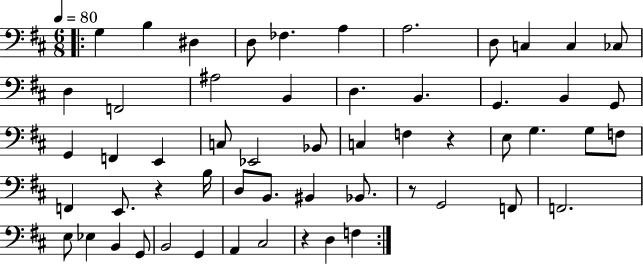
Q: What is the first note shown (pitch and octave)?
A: G3